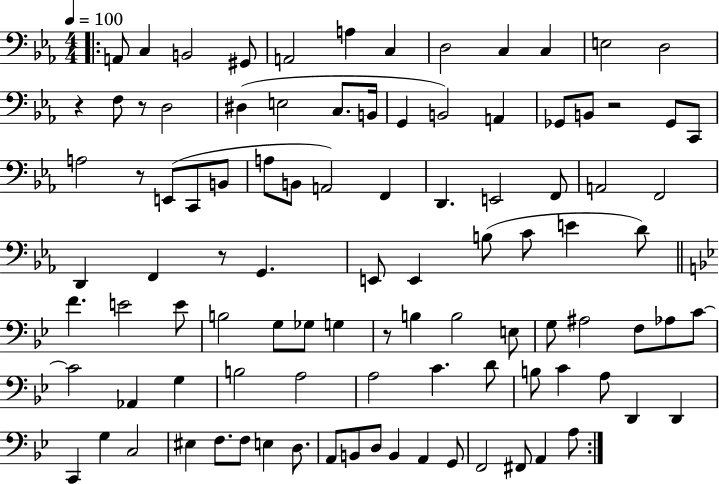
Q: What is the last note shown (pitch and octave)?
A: A3